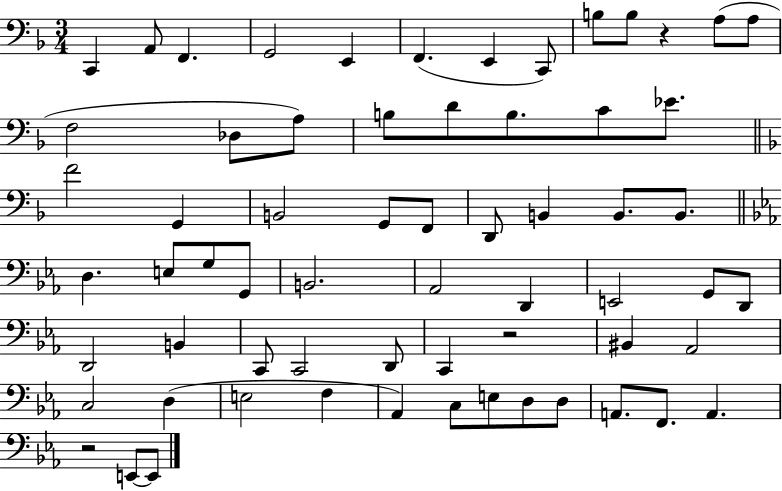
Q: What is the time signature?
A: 3/4